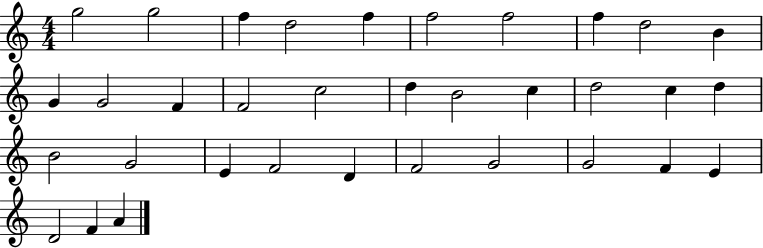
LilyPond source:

{
  \clef treble
  \numericTimeSignature
  \time 4/4
  \key c \major
  g''2 g''2 | f''4 d''2 f''4 | f''2 f''2 | f''4 d''2 b'4 | \break g'4 g'2 f'4 | f'2 c''2 | d''4 b'2 c''4 | d''2 c''4 d''4 | \break b'2 g'2 | e'4 f'2 d'4 | f'2 g'2 | g'2 f'4 e'4 | \break d'2 f'4 a'4 | \bar "|."
}